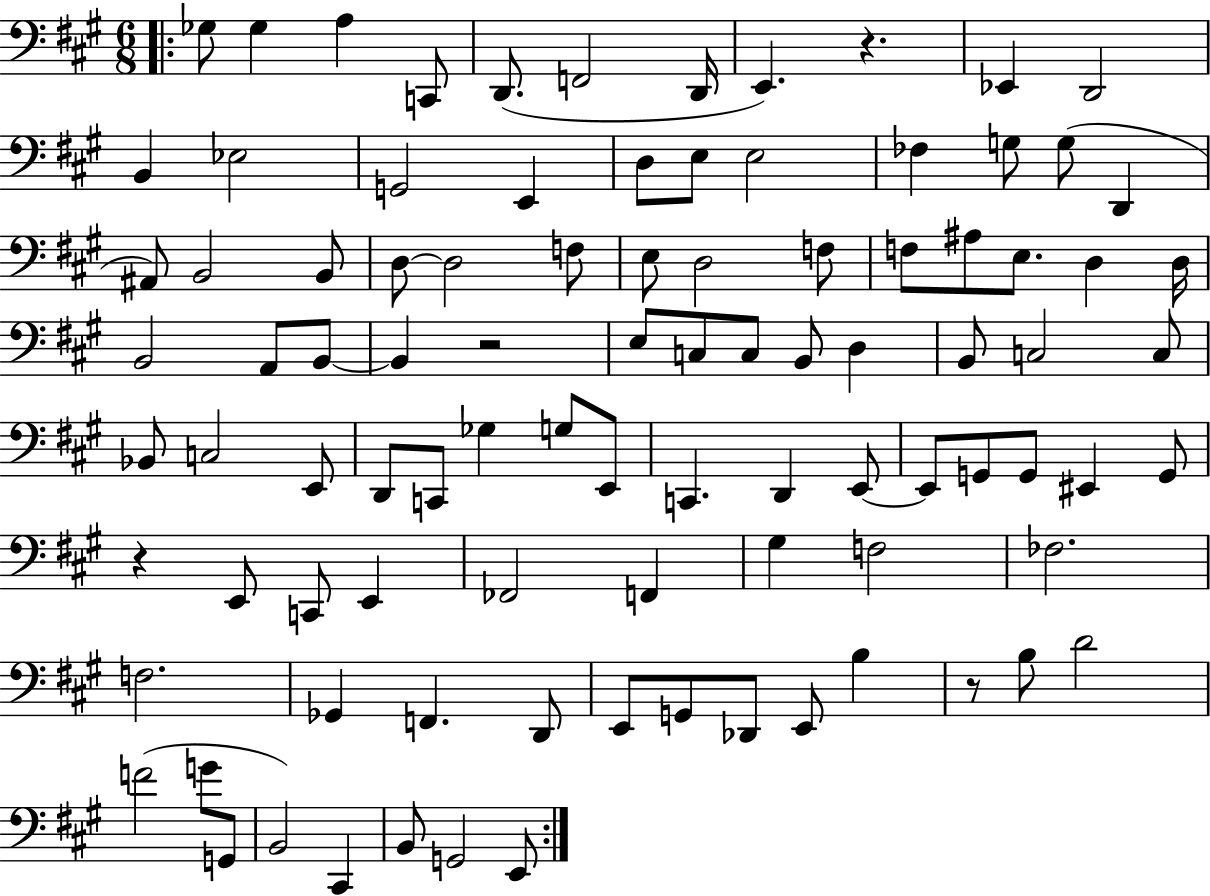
{
  \clef bass
  \numericTimeSignature
  \time 6/8
  \key a \major
  \repeat volta 2 { \bar ".|:" ges8 ges4 a4 c,8 | d,8.( f,2 d,16 | e,4.) r4. | ees,4 d,2 | \break b,4 ees2 | g,2 e,4 | d8 e8 e2 | fes4 g8 g8( d,4 | \break ais,8) b,2 b,8 | d8~ d2 f8 | e8 d2 f8 | f8 ais8 e8. d4 d16 | \break b,2 a,8 b,8~ | b,4 r2 | e8 c8 c8 b,8 d4 | b,8 c2 c8 | \break bes,8 c2 e,8 | d,8 c,8 ges4 g8 e,8 | c,4. d,4 e,8~ | e,8 g,8 g,8 eis,4 g,8 | \break r4 e,8 c,8 e,4 | fes,2 f,4 | gis4 f2 | fes2. | \break f2. | ges,4 f,4. d,8 | e,8 g,8 des,8 e,8 b4 | r8 b8 d'2 | \break f'2( g'8 g,8 | b,2) cis,4 | b,8 g,2 e,8 | }
}